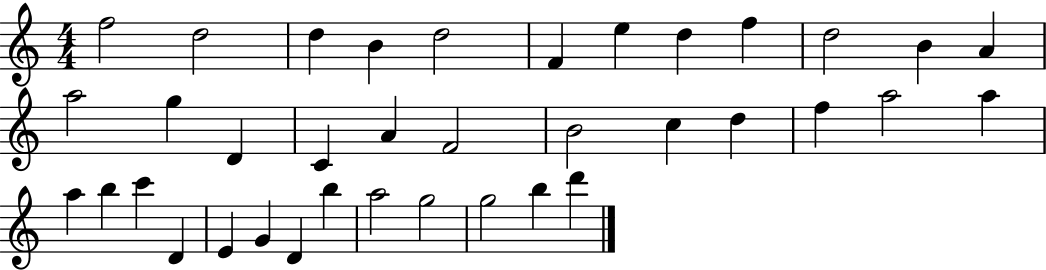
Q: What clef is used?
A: treble